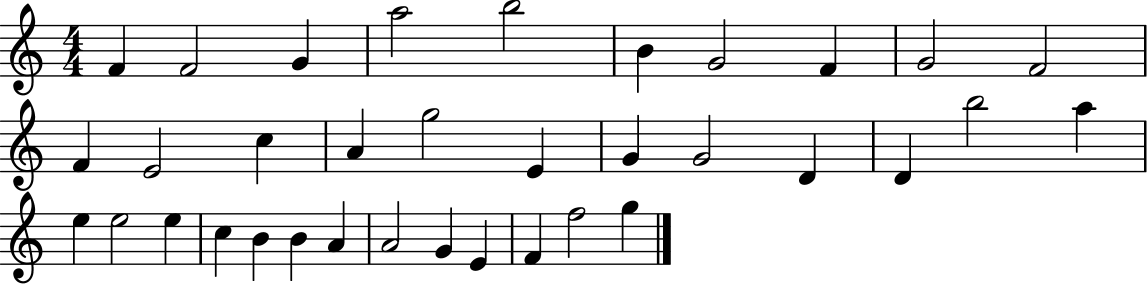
{
  \clef treble
  \numericTimeSignature
  \time 4/4
  \key c \major
  f'4 f'2 g'4 | a''2 b''2 | b'4 g'2 f'4 | g'2 f'2 | \break f'4 e'2 c''4 | a'4 g''2 e'4 | g'4 g'2 d'4 | d'4 b''2 a''4 | \break e''4 e''2 e''4 | c''4 b'4 b'4 a'4 | a'2 g'4 e'4 | f'4 f''2 g''4 | \break \bar "|."
}